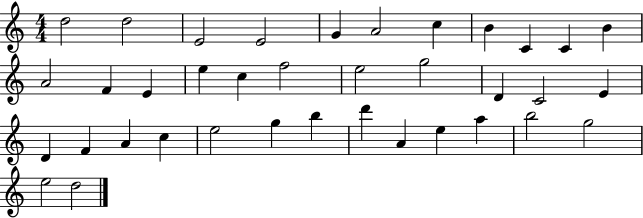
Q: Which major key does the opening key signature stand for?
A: C major